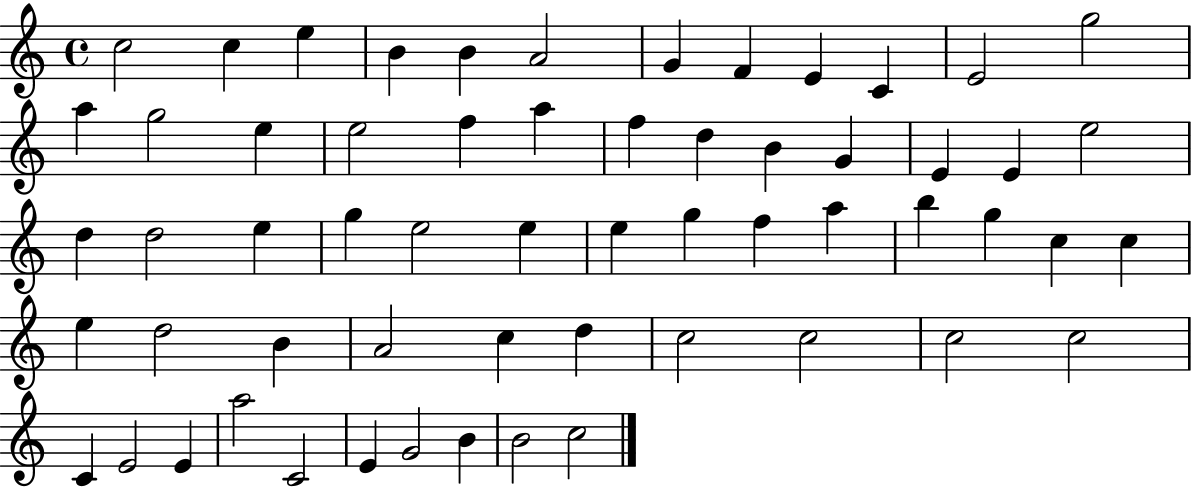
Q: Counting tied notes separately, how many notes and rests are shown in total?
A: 59